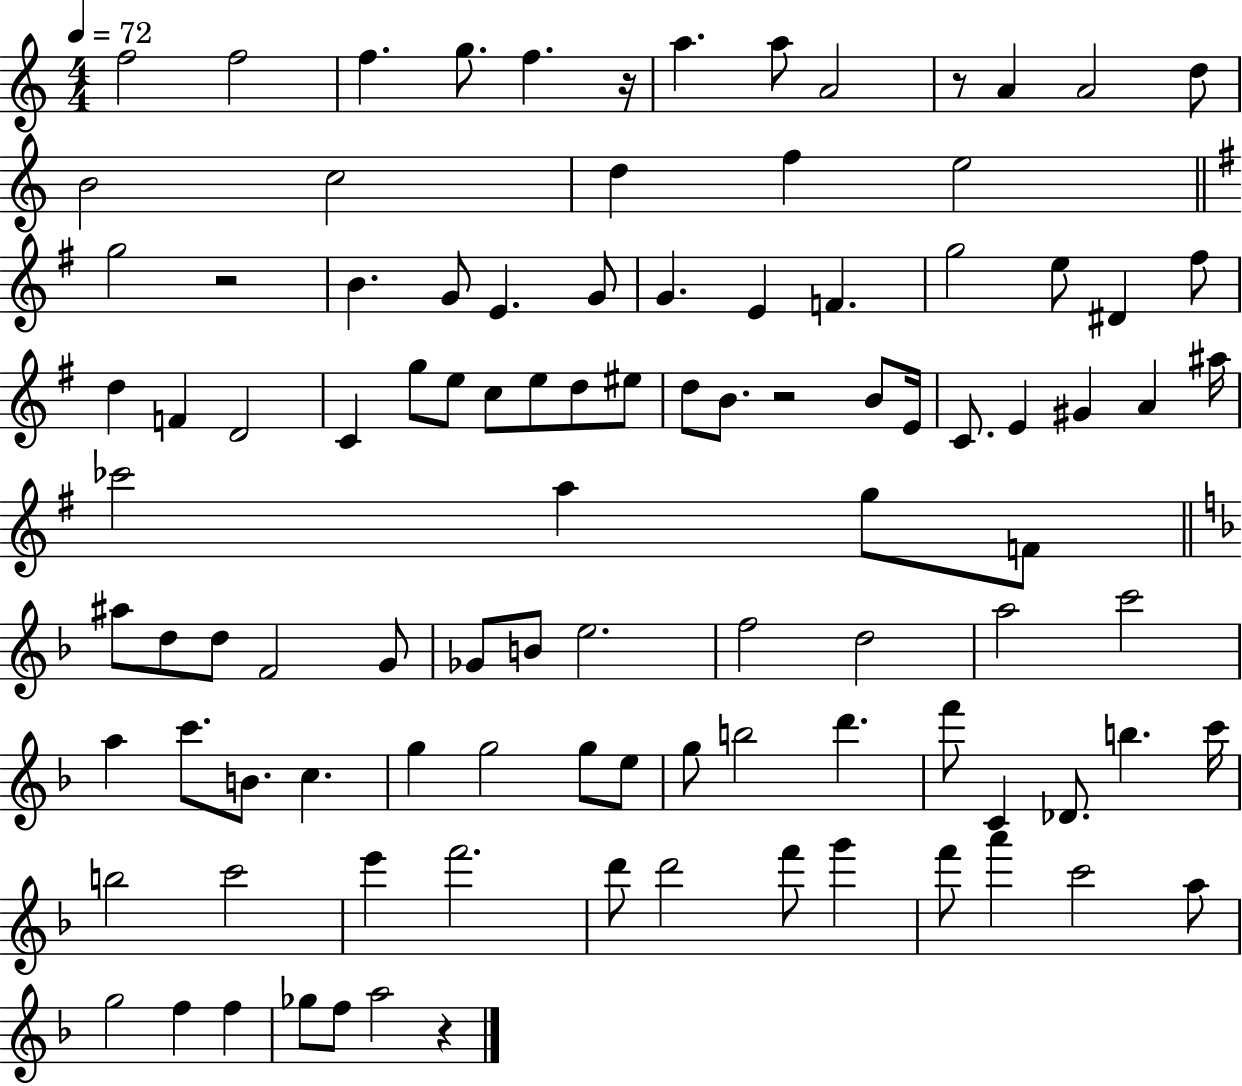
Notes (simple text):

F5/h F5/h F5/q. G5/e. F5/q. R/s A5/q. A5/e A4/h R/e A4/q A4/h D5/e B4/h C5/h D5/q F5/q E5/h G5/h R/h B4/q. G4/e E4/q. G4/e G4/q. E4/q F4/q. G5/h E5/e D#4/q F#5/e D5/q F4/q D4/h C4/q G5/e E5/e C5/e E5/e D5/e E#5/e D5/e B4/e. R/h B4/e E4/s C4/e. E4/q G#4/q A4/q A#5/s Cb6/h A5/q G5/e F4/e A#5/e D5/e D5/e F4/h G4/e Gb4/e B4/e E5/h. F5/h D5/h A5/h C6/h A5/q C6/e. B4/e. C5/q. G5/q G5/h G5/e E5/e G5/e B5/h D6/q. F6/e C4/q Db4/e. B5/q. C6/s B5/h C6/h E6/q F6/h. D6/e D6/h F6/e G6/q F6/e A6/q C6/h A5/e G5/h F5/q F5/q Gb5/e F5/e A5/h R/q